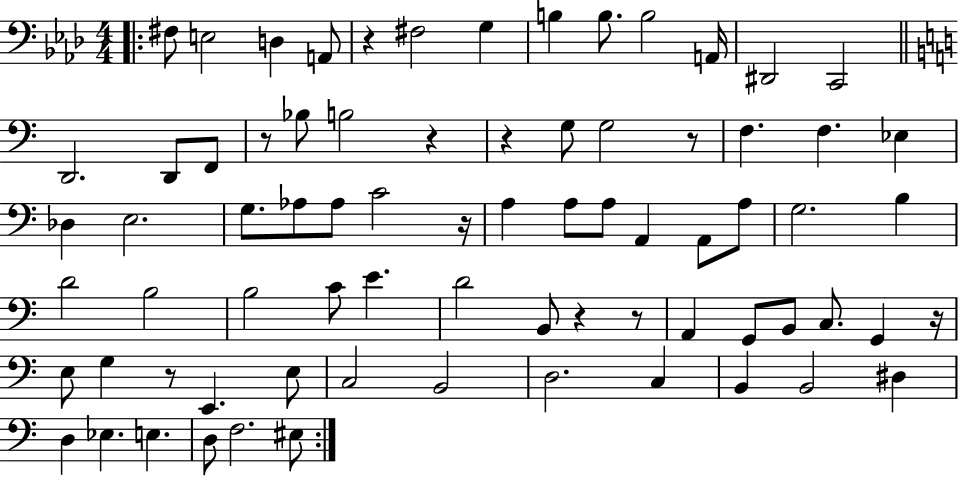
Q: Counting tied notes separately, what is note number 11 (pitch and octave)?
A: D#2